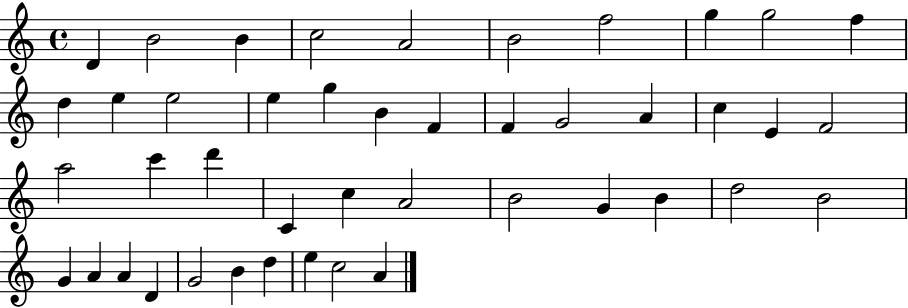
X:1
T:
M:C
L:1/8
K:C
D2 B4 B2 | c4 A4 | B4 f4 | g2 g4 f2 |
d2 e2 e4 | e2 g2 B2 F2 | F2 G4 A2 | c2 E2 F4 |
a4 c'2 d'2 | C2 c2 A4 | B4 G2 B2 | d4 B4 |
G2 A2 A2 D2 | G4 B2 d2 | e2 c4 A2 |]